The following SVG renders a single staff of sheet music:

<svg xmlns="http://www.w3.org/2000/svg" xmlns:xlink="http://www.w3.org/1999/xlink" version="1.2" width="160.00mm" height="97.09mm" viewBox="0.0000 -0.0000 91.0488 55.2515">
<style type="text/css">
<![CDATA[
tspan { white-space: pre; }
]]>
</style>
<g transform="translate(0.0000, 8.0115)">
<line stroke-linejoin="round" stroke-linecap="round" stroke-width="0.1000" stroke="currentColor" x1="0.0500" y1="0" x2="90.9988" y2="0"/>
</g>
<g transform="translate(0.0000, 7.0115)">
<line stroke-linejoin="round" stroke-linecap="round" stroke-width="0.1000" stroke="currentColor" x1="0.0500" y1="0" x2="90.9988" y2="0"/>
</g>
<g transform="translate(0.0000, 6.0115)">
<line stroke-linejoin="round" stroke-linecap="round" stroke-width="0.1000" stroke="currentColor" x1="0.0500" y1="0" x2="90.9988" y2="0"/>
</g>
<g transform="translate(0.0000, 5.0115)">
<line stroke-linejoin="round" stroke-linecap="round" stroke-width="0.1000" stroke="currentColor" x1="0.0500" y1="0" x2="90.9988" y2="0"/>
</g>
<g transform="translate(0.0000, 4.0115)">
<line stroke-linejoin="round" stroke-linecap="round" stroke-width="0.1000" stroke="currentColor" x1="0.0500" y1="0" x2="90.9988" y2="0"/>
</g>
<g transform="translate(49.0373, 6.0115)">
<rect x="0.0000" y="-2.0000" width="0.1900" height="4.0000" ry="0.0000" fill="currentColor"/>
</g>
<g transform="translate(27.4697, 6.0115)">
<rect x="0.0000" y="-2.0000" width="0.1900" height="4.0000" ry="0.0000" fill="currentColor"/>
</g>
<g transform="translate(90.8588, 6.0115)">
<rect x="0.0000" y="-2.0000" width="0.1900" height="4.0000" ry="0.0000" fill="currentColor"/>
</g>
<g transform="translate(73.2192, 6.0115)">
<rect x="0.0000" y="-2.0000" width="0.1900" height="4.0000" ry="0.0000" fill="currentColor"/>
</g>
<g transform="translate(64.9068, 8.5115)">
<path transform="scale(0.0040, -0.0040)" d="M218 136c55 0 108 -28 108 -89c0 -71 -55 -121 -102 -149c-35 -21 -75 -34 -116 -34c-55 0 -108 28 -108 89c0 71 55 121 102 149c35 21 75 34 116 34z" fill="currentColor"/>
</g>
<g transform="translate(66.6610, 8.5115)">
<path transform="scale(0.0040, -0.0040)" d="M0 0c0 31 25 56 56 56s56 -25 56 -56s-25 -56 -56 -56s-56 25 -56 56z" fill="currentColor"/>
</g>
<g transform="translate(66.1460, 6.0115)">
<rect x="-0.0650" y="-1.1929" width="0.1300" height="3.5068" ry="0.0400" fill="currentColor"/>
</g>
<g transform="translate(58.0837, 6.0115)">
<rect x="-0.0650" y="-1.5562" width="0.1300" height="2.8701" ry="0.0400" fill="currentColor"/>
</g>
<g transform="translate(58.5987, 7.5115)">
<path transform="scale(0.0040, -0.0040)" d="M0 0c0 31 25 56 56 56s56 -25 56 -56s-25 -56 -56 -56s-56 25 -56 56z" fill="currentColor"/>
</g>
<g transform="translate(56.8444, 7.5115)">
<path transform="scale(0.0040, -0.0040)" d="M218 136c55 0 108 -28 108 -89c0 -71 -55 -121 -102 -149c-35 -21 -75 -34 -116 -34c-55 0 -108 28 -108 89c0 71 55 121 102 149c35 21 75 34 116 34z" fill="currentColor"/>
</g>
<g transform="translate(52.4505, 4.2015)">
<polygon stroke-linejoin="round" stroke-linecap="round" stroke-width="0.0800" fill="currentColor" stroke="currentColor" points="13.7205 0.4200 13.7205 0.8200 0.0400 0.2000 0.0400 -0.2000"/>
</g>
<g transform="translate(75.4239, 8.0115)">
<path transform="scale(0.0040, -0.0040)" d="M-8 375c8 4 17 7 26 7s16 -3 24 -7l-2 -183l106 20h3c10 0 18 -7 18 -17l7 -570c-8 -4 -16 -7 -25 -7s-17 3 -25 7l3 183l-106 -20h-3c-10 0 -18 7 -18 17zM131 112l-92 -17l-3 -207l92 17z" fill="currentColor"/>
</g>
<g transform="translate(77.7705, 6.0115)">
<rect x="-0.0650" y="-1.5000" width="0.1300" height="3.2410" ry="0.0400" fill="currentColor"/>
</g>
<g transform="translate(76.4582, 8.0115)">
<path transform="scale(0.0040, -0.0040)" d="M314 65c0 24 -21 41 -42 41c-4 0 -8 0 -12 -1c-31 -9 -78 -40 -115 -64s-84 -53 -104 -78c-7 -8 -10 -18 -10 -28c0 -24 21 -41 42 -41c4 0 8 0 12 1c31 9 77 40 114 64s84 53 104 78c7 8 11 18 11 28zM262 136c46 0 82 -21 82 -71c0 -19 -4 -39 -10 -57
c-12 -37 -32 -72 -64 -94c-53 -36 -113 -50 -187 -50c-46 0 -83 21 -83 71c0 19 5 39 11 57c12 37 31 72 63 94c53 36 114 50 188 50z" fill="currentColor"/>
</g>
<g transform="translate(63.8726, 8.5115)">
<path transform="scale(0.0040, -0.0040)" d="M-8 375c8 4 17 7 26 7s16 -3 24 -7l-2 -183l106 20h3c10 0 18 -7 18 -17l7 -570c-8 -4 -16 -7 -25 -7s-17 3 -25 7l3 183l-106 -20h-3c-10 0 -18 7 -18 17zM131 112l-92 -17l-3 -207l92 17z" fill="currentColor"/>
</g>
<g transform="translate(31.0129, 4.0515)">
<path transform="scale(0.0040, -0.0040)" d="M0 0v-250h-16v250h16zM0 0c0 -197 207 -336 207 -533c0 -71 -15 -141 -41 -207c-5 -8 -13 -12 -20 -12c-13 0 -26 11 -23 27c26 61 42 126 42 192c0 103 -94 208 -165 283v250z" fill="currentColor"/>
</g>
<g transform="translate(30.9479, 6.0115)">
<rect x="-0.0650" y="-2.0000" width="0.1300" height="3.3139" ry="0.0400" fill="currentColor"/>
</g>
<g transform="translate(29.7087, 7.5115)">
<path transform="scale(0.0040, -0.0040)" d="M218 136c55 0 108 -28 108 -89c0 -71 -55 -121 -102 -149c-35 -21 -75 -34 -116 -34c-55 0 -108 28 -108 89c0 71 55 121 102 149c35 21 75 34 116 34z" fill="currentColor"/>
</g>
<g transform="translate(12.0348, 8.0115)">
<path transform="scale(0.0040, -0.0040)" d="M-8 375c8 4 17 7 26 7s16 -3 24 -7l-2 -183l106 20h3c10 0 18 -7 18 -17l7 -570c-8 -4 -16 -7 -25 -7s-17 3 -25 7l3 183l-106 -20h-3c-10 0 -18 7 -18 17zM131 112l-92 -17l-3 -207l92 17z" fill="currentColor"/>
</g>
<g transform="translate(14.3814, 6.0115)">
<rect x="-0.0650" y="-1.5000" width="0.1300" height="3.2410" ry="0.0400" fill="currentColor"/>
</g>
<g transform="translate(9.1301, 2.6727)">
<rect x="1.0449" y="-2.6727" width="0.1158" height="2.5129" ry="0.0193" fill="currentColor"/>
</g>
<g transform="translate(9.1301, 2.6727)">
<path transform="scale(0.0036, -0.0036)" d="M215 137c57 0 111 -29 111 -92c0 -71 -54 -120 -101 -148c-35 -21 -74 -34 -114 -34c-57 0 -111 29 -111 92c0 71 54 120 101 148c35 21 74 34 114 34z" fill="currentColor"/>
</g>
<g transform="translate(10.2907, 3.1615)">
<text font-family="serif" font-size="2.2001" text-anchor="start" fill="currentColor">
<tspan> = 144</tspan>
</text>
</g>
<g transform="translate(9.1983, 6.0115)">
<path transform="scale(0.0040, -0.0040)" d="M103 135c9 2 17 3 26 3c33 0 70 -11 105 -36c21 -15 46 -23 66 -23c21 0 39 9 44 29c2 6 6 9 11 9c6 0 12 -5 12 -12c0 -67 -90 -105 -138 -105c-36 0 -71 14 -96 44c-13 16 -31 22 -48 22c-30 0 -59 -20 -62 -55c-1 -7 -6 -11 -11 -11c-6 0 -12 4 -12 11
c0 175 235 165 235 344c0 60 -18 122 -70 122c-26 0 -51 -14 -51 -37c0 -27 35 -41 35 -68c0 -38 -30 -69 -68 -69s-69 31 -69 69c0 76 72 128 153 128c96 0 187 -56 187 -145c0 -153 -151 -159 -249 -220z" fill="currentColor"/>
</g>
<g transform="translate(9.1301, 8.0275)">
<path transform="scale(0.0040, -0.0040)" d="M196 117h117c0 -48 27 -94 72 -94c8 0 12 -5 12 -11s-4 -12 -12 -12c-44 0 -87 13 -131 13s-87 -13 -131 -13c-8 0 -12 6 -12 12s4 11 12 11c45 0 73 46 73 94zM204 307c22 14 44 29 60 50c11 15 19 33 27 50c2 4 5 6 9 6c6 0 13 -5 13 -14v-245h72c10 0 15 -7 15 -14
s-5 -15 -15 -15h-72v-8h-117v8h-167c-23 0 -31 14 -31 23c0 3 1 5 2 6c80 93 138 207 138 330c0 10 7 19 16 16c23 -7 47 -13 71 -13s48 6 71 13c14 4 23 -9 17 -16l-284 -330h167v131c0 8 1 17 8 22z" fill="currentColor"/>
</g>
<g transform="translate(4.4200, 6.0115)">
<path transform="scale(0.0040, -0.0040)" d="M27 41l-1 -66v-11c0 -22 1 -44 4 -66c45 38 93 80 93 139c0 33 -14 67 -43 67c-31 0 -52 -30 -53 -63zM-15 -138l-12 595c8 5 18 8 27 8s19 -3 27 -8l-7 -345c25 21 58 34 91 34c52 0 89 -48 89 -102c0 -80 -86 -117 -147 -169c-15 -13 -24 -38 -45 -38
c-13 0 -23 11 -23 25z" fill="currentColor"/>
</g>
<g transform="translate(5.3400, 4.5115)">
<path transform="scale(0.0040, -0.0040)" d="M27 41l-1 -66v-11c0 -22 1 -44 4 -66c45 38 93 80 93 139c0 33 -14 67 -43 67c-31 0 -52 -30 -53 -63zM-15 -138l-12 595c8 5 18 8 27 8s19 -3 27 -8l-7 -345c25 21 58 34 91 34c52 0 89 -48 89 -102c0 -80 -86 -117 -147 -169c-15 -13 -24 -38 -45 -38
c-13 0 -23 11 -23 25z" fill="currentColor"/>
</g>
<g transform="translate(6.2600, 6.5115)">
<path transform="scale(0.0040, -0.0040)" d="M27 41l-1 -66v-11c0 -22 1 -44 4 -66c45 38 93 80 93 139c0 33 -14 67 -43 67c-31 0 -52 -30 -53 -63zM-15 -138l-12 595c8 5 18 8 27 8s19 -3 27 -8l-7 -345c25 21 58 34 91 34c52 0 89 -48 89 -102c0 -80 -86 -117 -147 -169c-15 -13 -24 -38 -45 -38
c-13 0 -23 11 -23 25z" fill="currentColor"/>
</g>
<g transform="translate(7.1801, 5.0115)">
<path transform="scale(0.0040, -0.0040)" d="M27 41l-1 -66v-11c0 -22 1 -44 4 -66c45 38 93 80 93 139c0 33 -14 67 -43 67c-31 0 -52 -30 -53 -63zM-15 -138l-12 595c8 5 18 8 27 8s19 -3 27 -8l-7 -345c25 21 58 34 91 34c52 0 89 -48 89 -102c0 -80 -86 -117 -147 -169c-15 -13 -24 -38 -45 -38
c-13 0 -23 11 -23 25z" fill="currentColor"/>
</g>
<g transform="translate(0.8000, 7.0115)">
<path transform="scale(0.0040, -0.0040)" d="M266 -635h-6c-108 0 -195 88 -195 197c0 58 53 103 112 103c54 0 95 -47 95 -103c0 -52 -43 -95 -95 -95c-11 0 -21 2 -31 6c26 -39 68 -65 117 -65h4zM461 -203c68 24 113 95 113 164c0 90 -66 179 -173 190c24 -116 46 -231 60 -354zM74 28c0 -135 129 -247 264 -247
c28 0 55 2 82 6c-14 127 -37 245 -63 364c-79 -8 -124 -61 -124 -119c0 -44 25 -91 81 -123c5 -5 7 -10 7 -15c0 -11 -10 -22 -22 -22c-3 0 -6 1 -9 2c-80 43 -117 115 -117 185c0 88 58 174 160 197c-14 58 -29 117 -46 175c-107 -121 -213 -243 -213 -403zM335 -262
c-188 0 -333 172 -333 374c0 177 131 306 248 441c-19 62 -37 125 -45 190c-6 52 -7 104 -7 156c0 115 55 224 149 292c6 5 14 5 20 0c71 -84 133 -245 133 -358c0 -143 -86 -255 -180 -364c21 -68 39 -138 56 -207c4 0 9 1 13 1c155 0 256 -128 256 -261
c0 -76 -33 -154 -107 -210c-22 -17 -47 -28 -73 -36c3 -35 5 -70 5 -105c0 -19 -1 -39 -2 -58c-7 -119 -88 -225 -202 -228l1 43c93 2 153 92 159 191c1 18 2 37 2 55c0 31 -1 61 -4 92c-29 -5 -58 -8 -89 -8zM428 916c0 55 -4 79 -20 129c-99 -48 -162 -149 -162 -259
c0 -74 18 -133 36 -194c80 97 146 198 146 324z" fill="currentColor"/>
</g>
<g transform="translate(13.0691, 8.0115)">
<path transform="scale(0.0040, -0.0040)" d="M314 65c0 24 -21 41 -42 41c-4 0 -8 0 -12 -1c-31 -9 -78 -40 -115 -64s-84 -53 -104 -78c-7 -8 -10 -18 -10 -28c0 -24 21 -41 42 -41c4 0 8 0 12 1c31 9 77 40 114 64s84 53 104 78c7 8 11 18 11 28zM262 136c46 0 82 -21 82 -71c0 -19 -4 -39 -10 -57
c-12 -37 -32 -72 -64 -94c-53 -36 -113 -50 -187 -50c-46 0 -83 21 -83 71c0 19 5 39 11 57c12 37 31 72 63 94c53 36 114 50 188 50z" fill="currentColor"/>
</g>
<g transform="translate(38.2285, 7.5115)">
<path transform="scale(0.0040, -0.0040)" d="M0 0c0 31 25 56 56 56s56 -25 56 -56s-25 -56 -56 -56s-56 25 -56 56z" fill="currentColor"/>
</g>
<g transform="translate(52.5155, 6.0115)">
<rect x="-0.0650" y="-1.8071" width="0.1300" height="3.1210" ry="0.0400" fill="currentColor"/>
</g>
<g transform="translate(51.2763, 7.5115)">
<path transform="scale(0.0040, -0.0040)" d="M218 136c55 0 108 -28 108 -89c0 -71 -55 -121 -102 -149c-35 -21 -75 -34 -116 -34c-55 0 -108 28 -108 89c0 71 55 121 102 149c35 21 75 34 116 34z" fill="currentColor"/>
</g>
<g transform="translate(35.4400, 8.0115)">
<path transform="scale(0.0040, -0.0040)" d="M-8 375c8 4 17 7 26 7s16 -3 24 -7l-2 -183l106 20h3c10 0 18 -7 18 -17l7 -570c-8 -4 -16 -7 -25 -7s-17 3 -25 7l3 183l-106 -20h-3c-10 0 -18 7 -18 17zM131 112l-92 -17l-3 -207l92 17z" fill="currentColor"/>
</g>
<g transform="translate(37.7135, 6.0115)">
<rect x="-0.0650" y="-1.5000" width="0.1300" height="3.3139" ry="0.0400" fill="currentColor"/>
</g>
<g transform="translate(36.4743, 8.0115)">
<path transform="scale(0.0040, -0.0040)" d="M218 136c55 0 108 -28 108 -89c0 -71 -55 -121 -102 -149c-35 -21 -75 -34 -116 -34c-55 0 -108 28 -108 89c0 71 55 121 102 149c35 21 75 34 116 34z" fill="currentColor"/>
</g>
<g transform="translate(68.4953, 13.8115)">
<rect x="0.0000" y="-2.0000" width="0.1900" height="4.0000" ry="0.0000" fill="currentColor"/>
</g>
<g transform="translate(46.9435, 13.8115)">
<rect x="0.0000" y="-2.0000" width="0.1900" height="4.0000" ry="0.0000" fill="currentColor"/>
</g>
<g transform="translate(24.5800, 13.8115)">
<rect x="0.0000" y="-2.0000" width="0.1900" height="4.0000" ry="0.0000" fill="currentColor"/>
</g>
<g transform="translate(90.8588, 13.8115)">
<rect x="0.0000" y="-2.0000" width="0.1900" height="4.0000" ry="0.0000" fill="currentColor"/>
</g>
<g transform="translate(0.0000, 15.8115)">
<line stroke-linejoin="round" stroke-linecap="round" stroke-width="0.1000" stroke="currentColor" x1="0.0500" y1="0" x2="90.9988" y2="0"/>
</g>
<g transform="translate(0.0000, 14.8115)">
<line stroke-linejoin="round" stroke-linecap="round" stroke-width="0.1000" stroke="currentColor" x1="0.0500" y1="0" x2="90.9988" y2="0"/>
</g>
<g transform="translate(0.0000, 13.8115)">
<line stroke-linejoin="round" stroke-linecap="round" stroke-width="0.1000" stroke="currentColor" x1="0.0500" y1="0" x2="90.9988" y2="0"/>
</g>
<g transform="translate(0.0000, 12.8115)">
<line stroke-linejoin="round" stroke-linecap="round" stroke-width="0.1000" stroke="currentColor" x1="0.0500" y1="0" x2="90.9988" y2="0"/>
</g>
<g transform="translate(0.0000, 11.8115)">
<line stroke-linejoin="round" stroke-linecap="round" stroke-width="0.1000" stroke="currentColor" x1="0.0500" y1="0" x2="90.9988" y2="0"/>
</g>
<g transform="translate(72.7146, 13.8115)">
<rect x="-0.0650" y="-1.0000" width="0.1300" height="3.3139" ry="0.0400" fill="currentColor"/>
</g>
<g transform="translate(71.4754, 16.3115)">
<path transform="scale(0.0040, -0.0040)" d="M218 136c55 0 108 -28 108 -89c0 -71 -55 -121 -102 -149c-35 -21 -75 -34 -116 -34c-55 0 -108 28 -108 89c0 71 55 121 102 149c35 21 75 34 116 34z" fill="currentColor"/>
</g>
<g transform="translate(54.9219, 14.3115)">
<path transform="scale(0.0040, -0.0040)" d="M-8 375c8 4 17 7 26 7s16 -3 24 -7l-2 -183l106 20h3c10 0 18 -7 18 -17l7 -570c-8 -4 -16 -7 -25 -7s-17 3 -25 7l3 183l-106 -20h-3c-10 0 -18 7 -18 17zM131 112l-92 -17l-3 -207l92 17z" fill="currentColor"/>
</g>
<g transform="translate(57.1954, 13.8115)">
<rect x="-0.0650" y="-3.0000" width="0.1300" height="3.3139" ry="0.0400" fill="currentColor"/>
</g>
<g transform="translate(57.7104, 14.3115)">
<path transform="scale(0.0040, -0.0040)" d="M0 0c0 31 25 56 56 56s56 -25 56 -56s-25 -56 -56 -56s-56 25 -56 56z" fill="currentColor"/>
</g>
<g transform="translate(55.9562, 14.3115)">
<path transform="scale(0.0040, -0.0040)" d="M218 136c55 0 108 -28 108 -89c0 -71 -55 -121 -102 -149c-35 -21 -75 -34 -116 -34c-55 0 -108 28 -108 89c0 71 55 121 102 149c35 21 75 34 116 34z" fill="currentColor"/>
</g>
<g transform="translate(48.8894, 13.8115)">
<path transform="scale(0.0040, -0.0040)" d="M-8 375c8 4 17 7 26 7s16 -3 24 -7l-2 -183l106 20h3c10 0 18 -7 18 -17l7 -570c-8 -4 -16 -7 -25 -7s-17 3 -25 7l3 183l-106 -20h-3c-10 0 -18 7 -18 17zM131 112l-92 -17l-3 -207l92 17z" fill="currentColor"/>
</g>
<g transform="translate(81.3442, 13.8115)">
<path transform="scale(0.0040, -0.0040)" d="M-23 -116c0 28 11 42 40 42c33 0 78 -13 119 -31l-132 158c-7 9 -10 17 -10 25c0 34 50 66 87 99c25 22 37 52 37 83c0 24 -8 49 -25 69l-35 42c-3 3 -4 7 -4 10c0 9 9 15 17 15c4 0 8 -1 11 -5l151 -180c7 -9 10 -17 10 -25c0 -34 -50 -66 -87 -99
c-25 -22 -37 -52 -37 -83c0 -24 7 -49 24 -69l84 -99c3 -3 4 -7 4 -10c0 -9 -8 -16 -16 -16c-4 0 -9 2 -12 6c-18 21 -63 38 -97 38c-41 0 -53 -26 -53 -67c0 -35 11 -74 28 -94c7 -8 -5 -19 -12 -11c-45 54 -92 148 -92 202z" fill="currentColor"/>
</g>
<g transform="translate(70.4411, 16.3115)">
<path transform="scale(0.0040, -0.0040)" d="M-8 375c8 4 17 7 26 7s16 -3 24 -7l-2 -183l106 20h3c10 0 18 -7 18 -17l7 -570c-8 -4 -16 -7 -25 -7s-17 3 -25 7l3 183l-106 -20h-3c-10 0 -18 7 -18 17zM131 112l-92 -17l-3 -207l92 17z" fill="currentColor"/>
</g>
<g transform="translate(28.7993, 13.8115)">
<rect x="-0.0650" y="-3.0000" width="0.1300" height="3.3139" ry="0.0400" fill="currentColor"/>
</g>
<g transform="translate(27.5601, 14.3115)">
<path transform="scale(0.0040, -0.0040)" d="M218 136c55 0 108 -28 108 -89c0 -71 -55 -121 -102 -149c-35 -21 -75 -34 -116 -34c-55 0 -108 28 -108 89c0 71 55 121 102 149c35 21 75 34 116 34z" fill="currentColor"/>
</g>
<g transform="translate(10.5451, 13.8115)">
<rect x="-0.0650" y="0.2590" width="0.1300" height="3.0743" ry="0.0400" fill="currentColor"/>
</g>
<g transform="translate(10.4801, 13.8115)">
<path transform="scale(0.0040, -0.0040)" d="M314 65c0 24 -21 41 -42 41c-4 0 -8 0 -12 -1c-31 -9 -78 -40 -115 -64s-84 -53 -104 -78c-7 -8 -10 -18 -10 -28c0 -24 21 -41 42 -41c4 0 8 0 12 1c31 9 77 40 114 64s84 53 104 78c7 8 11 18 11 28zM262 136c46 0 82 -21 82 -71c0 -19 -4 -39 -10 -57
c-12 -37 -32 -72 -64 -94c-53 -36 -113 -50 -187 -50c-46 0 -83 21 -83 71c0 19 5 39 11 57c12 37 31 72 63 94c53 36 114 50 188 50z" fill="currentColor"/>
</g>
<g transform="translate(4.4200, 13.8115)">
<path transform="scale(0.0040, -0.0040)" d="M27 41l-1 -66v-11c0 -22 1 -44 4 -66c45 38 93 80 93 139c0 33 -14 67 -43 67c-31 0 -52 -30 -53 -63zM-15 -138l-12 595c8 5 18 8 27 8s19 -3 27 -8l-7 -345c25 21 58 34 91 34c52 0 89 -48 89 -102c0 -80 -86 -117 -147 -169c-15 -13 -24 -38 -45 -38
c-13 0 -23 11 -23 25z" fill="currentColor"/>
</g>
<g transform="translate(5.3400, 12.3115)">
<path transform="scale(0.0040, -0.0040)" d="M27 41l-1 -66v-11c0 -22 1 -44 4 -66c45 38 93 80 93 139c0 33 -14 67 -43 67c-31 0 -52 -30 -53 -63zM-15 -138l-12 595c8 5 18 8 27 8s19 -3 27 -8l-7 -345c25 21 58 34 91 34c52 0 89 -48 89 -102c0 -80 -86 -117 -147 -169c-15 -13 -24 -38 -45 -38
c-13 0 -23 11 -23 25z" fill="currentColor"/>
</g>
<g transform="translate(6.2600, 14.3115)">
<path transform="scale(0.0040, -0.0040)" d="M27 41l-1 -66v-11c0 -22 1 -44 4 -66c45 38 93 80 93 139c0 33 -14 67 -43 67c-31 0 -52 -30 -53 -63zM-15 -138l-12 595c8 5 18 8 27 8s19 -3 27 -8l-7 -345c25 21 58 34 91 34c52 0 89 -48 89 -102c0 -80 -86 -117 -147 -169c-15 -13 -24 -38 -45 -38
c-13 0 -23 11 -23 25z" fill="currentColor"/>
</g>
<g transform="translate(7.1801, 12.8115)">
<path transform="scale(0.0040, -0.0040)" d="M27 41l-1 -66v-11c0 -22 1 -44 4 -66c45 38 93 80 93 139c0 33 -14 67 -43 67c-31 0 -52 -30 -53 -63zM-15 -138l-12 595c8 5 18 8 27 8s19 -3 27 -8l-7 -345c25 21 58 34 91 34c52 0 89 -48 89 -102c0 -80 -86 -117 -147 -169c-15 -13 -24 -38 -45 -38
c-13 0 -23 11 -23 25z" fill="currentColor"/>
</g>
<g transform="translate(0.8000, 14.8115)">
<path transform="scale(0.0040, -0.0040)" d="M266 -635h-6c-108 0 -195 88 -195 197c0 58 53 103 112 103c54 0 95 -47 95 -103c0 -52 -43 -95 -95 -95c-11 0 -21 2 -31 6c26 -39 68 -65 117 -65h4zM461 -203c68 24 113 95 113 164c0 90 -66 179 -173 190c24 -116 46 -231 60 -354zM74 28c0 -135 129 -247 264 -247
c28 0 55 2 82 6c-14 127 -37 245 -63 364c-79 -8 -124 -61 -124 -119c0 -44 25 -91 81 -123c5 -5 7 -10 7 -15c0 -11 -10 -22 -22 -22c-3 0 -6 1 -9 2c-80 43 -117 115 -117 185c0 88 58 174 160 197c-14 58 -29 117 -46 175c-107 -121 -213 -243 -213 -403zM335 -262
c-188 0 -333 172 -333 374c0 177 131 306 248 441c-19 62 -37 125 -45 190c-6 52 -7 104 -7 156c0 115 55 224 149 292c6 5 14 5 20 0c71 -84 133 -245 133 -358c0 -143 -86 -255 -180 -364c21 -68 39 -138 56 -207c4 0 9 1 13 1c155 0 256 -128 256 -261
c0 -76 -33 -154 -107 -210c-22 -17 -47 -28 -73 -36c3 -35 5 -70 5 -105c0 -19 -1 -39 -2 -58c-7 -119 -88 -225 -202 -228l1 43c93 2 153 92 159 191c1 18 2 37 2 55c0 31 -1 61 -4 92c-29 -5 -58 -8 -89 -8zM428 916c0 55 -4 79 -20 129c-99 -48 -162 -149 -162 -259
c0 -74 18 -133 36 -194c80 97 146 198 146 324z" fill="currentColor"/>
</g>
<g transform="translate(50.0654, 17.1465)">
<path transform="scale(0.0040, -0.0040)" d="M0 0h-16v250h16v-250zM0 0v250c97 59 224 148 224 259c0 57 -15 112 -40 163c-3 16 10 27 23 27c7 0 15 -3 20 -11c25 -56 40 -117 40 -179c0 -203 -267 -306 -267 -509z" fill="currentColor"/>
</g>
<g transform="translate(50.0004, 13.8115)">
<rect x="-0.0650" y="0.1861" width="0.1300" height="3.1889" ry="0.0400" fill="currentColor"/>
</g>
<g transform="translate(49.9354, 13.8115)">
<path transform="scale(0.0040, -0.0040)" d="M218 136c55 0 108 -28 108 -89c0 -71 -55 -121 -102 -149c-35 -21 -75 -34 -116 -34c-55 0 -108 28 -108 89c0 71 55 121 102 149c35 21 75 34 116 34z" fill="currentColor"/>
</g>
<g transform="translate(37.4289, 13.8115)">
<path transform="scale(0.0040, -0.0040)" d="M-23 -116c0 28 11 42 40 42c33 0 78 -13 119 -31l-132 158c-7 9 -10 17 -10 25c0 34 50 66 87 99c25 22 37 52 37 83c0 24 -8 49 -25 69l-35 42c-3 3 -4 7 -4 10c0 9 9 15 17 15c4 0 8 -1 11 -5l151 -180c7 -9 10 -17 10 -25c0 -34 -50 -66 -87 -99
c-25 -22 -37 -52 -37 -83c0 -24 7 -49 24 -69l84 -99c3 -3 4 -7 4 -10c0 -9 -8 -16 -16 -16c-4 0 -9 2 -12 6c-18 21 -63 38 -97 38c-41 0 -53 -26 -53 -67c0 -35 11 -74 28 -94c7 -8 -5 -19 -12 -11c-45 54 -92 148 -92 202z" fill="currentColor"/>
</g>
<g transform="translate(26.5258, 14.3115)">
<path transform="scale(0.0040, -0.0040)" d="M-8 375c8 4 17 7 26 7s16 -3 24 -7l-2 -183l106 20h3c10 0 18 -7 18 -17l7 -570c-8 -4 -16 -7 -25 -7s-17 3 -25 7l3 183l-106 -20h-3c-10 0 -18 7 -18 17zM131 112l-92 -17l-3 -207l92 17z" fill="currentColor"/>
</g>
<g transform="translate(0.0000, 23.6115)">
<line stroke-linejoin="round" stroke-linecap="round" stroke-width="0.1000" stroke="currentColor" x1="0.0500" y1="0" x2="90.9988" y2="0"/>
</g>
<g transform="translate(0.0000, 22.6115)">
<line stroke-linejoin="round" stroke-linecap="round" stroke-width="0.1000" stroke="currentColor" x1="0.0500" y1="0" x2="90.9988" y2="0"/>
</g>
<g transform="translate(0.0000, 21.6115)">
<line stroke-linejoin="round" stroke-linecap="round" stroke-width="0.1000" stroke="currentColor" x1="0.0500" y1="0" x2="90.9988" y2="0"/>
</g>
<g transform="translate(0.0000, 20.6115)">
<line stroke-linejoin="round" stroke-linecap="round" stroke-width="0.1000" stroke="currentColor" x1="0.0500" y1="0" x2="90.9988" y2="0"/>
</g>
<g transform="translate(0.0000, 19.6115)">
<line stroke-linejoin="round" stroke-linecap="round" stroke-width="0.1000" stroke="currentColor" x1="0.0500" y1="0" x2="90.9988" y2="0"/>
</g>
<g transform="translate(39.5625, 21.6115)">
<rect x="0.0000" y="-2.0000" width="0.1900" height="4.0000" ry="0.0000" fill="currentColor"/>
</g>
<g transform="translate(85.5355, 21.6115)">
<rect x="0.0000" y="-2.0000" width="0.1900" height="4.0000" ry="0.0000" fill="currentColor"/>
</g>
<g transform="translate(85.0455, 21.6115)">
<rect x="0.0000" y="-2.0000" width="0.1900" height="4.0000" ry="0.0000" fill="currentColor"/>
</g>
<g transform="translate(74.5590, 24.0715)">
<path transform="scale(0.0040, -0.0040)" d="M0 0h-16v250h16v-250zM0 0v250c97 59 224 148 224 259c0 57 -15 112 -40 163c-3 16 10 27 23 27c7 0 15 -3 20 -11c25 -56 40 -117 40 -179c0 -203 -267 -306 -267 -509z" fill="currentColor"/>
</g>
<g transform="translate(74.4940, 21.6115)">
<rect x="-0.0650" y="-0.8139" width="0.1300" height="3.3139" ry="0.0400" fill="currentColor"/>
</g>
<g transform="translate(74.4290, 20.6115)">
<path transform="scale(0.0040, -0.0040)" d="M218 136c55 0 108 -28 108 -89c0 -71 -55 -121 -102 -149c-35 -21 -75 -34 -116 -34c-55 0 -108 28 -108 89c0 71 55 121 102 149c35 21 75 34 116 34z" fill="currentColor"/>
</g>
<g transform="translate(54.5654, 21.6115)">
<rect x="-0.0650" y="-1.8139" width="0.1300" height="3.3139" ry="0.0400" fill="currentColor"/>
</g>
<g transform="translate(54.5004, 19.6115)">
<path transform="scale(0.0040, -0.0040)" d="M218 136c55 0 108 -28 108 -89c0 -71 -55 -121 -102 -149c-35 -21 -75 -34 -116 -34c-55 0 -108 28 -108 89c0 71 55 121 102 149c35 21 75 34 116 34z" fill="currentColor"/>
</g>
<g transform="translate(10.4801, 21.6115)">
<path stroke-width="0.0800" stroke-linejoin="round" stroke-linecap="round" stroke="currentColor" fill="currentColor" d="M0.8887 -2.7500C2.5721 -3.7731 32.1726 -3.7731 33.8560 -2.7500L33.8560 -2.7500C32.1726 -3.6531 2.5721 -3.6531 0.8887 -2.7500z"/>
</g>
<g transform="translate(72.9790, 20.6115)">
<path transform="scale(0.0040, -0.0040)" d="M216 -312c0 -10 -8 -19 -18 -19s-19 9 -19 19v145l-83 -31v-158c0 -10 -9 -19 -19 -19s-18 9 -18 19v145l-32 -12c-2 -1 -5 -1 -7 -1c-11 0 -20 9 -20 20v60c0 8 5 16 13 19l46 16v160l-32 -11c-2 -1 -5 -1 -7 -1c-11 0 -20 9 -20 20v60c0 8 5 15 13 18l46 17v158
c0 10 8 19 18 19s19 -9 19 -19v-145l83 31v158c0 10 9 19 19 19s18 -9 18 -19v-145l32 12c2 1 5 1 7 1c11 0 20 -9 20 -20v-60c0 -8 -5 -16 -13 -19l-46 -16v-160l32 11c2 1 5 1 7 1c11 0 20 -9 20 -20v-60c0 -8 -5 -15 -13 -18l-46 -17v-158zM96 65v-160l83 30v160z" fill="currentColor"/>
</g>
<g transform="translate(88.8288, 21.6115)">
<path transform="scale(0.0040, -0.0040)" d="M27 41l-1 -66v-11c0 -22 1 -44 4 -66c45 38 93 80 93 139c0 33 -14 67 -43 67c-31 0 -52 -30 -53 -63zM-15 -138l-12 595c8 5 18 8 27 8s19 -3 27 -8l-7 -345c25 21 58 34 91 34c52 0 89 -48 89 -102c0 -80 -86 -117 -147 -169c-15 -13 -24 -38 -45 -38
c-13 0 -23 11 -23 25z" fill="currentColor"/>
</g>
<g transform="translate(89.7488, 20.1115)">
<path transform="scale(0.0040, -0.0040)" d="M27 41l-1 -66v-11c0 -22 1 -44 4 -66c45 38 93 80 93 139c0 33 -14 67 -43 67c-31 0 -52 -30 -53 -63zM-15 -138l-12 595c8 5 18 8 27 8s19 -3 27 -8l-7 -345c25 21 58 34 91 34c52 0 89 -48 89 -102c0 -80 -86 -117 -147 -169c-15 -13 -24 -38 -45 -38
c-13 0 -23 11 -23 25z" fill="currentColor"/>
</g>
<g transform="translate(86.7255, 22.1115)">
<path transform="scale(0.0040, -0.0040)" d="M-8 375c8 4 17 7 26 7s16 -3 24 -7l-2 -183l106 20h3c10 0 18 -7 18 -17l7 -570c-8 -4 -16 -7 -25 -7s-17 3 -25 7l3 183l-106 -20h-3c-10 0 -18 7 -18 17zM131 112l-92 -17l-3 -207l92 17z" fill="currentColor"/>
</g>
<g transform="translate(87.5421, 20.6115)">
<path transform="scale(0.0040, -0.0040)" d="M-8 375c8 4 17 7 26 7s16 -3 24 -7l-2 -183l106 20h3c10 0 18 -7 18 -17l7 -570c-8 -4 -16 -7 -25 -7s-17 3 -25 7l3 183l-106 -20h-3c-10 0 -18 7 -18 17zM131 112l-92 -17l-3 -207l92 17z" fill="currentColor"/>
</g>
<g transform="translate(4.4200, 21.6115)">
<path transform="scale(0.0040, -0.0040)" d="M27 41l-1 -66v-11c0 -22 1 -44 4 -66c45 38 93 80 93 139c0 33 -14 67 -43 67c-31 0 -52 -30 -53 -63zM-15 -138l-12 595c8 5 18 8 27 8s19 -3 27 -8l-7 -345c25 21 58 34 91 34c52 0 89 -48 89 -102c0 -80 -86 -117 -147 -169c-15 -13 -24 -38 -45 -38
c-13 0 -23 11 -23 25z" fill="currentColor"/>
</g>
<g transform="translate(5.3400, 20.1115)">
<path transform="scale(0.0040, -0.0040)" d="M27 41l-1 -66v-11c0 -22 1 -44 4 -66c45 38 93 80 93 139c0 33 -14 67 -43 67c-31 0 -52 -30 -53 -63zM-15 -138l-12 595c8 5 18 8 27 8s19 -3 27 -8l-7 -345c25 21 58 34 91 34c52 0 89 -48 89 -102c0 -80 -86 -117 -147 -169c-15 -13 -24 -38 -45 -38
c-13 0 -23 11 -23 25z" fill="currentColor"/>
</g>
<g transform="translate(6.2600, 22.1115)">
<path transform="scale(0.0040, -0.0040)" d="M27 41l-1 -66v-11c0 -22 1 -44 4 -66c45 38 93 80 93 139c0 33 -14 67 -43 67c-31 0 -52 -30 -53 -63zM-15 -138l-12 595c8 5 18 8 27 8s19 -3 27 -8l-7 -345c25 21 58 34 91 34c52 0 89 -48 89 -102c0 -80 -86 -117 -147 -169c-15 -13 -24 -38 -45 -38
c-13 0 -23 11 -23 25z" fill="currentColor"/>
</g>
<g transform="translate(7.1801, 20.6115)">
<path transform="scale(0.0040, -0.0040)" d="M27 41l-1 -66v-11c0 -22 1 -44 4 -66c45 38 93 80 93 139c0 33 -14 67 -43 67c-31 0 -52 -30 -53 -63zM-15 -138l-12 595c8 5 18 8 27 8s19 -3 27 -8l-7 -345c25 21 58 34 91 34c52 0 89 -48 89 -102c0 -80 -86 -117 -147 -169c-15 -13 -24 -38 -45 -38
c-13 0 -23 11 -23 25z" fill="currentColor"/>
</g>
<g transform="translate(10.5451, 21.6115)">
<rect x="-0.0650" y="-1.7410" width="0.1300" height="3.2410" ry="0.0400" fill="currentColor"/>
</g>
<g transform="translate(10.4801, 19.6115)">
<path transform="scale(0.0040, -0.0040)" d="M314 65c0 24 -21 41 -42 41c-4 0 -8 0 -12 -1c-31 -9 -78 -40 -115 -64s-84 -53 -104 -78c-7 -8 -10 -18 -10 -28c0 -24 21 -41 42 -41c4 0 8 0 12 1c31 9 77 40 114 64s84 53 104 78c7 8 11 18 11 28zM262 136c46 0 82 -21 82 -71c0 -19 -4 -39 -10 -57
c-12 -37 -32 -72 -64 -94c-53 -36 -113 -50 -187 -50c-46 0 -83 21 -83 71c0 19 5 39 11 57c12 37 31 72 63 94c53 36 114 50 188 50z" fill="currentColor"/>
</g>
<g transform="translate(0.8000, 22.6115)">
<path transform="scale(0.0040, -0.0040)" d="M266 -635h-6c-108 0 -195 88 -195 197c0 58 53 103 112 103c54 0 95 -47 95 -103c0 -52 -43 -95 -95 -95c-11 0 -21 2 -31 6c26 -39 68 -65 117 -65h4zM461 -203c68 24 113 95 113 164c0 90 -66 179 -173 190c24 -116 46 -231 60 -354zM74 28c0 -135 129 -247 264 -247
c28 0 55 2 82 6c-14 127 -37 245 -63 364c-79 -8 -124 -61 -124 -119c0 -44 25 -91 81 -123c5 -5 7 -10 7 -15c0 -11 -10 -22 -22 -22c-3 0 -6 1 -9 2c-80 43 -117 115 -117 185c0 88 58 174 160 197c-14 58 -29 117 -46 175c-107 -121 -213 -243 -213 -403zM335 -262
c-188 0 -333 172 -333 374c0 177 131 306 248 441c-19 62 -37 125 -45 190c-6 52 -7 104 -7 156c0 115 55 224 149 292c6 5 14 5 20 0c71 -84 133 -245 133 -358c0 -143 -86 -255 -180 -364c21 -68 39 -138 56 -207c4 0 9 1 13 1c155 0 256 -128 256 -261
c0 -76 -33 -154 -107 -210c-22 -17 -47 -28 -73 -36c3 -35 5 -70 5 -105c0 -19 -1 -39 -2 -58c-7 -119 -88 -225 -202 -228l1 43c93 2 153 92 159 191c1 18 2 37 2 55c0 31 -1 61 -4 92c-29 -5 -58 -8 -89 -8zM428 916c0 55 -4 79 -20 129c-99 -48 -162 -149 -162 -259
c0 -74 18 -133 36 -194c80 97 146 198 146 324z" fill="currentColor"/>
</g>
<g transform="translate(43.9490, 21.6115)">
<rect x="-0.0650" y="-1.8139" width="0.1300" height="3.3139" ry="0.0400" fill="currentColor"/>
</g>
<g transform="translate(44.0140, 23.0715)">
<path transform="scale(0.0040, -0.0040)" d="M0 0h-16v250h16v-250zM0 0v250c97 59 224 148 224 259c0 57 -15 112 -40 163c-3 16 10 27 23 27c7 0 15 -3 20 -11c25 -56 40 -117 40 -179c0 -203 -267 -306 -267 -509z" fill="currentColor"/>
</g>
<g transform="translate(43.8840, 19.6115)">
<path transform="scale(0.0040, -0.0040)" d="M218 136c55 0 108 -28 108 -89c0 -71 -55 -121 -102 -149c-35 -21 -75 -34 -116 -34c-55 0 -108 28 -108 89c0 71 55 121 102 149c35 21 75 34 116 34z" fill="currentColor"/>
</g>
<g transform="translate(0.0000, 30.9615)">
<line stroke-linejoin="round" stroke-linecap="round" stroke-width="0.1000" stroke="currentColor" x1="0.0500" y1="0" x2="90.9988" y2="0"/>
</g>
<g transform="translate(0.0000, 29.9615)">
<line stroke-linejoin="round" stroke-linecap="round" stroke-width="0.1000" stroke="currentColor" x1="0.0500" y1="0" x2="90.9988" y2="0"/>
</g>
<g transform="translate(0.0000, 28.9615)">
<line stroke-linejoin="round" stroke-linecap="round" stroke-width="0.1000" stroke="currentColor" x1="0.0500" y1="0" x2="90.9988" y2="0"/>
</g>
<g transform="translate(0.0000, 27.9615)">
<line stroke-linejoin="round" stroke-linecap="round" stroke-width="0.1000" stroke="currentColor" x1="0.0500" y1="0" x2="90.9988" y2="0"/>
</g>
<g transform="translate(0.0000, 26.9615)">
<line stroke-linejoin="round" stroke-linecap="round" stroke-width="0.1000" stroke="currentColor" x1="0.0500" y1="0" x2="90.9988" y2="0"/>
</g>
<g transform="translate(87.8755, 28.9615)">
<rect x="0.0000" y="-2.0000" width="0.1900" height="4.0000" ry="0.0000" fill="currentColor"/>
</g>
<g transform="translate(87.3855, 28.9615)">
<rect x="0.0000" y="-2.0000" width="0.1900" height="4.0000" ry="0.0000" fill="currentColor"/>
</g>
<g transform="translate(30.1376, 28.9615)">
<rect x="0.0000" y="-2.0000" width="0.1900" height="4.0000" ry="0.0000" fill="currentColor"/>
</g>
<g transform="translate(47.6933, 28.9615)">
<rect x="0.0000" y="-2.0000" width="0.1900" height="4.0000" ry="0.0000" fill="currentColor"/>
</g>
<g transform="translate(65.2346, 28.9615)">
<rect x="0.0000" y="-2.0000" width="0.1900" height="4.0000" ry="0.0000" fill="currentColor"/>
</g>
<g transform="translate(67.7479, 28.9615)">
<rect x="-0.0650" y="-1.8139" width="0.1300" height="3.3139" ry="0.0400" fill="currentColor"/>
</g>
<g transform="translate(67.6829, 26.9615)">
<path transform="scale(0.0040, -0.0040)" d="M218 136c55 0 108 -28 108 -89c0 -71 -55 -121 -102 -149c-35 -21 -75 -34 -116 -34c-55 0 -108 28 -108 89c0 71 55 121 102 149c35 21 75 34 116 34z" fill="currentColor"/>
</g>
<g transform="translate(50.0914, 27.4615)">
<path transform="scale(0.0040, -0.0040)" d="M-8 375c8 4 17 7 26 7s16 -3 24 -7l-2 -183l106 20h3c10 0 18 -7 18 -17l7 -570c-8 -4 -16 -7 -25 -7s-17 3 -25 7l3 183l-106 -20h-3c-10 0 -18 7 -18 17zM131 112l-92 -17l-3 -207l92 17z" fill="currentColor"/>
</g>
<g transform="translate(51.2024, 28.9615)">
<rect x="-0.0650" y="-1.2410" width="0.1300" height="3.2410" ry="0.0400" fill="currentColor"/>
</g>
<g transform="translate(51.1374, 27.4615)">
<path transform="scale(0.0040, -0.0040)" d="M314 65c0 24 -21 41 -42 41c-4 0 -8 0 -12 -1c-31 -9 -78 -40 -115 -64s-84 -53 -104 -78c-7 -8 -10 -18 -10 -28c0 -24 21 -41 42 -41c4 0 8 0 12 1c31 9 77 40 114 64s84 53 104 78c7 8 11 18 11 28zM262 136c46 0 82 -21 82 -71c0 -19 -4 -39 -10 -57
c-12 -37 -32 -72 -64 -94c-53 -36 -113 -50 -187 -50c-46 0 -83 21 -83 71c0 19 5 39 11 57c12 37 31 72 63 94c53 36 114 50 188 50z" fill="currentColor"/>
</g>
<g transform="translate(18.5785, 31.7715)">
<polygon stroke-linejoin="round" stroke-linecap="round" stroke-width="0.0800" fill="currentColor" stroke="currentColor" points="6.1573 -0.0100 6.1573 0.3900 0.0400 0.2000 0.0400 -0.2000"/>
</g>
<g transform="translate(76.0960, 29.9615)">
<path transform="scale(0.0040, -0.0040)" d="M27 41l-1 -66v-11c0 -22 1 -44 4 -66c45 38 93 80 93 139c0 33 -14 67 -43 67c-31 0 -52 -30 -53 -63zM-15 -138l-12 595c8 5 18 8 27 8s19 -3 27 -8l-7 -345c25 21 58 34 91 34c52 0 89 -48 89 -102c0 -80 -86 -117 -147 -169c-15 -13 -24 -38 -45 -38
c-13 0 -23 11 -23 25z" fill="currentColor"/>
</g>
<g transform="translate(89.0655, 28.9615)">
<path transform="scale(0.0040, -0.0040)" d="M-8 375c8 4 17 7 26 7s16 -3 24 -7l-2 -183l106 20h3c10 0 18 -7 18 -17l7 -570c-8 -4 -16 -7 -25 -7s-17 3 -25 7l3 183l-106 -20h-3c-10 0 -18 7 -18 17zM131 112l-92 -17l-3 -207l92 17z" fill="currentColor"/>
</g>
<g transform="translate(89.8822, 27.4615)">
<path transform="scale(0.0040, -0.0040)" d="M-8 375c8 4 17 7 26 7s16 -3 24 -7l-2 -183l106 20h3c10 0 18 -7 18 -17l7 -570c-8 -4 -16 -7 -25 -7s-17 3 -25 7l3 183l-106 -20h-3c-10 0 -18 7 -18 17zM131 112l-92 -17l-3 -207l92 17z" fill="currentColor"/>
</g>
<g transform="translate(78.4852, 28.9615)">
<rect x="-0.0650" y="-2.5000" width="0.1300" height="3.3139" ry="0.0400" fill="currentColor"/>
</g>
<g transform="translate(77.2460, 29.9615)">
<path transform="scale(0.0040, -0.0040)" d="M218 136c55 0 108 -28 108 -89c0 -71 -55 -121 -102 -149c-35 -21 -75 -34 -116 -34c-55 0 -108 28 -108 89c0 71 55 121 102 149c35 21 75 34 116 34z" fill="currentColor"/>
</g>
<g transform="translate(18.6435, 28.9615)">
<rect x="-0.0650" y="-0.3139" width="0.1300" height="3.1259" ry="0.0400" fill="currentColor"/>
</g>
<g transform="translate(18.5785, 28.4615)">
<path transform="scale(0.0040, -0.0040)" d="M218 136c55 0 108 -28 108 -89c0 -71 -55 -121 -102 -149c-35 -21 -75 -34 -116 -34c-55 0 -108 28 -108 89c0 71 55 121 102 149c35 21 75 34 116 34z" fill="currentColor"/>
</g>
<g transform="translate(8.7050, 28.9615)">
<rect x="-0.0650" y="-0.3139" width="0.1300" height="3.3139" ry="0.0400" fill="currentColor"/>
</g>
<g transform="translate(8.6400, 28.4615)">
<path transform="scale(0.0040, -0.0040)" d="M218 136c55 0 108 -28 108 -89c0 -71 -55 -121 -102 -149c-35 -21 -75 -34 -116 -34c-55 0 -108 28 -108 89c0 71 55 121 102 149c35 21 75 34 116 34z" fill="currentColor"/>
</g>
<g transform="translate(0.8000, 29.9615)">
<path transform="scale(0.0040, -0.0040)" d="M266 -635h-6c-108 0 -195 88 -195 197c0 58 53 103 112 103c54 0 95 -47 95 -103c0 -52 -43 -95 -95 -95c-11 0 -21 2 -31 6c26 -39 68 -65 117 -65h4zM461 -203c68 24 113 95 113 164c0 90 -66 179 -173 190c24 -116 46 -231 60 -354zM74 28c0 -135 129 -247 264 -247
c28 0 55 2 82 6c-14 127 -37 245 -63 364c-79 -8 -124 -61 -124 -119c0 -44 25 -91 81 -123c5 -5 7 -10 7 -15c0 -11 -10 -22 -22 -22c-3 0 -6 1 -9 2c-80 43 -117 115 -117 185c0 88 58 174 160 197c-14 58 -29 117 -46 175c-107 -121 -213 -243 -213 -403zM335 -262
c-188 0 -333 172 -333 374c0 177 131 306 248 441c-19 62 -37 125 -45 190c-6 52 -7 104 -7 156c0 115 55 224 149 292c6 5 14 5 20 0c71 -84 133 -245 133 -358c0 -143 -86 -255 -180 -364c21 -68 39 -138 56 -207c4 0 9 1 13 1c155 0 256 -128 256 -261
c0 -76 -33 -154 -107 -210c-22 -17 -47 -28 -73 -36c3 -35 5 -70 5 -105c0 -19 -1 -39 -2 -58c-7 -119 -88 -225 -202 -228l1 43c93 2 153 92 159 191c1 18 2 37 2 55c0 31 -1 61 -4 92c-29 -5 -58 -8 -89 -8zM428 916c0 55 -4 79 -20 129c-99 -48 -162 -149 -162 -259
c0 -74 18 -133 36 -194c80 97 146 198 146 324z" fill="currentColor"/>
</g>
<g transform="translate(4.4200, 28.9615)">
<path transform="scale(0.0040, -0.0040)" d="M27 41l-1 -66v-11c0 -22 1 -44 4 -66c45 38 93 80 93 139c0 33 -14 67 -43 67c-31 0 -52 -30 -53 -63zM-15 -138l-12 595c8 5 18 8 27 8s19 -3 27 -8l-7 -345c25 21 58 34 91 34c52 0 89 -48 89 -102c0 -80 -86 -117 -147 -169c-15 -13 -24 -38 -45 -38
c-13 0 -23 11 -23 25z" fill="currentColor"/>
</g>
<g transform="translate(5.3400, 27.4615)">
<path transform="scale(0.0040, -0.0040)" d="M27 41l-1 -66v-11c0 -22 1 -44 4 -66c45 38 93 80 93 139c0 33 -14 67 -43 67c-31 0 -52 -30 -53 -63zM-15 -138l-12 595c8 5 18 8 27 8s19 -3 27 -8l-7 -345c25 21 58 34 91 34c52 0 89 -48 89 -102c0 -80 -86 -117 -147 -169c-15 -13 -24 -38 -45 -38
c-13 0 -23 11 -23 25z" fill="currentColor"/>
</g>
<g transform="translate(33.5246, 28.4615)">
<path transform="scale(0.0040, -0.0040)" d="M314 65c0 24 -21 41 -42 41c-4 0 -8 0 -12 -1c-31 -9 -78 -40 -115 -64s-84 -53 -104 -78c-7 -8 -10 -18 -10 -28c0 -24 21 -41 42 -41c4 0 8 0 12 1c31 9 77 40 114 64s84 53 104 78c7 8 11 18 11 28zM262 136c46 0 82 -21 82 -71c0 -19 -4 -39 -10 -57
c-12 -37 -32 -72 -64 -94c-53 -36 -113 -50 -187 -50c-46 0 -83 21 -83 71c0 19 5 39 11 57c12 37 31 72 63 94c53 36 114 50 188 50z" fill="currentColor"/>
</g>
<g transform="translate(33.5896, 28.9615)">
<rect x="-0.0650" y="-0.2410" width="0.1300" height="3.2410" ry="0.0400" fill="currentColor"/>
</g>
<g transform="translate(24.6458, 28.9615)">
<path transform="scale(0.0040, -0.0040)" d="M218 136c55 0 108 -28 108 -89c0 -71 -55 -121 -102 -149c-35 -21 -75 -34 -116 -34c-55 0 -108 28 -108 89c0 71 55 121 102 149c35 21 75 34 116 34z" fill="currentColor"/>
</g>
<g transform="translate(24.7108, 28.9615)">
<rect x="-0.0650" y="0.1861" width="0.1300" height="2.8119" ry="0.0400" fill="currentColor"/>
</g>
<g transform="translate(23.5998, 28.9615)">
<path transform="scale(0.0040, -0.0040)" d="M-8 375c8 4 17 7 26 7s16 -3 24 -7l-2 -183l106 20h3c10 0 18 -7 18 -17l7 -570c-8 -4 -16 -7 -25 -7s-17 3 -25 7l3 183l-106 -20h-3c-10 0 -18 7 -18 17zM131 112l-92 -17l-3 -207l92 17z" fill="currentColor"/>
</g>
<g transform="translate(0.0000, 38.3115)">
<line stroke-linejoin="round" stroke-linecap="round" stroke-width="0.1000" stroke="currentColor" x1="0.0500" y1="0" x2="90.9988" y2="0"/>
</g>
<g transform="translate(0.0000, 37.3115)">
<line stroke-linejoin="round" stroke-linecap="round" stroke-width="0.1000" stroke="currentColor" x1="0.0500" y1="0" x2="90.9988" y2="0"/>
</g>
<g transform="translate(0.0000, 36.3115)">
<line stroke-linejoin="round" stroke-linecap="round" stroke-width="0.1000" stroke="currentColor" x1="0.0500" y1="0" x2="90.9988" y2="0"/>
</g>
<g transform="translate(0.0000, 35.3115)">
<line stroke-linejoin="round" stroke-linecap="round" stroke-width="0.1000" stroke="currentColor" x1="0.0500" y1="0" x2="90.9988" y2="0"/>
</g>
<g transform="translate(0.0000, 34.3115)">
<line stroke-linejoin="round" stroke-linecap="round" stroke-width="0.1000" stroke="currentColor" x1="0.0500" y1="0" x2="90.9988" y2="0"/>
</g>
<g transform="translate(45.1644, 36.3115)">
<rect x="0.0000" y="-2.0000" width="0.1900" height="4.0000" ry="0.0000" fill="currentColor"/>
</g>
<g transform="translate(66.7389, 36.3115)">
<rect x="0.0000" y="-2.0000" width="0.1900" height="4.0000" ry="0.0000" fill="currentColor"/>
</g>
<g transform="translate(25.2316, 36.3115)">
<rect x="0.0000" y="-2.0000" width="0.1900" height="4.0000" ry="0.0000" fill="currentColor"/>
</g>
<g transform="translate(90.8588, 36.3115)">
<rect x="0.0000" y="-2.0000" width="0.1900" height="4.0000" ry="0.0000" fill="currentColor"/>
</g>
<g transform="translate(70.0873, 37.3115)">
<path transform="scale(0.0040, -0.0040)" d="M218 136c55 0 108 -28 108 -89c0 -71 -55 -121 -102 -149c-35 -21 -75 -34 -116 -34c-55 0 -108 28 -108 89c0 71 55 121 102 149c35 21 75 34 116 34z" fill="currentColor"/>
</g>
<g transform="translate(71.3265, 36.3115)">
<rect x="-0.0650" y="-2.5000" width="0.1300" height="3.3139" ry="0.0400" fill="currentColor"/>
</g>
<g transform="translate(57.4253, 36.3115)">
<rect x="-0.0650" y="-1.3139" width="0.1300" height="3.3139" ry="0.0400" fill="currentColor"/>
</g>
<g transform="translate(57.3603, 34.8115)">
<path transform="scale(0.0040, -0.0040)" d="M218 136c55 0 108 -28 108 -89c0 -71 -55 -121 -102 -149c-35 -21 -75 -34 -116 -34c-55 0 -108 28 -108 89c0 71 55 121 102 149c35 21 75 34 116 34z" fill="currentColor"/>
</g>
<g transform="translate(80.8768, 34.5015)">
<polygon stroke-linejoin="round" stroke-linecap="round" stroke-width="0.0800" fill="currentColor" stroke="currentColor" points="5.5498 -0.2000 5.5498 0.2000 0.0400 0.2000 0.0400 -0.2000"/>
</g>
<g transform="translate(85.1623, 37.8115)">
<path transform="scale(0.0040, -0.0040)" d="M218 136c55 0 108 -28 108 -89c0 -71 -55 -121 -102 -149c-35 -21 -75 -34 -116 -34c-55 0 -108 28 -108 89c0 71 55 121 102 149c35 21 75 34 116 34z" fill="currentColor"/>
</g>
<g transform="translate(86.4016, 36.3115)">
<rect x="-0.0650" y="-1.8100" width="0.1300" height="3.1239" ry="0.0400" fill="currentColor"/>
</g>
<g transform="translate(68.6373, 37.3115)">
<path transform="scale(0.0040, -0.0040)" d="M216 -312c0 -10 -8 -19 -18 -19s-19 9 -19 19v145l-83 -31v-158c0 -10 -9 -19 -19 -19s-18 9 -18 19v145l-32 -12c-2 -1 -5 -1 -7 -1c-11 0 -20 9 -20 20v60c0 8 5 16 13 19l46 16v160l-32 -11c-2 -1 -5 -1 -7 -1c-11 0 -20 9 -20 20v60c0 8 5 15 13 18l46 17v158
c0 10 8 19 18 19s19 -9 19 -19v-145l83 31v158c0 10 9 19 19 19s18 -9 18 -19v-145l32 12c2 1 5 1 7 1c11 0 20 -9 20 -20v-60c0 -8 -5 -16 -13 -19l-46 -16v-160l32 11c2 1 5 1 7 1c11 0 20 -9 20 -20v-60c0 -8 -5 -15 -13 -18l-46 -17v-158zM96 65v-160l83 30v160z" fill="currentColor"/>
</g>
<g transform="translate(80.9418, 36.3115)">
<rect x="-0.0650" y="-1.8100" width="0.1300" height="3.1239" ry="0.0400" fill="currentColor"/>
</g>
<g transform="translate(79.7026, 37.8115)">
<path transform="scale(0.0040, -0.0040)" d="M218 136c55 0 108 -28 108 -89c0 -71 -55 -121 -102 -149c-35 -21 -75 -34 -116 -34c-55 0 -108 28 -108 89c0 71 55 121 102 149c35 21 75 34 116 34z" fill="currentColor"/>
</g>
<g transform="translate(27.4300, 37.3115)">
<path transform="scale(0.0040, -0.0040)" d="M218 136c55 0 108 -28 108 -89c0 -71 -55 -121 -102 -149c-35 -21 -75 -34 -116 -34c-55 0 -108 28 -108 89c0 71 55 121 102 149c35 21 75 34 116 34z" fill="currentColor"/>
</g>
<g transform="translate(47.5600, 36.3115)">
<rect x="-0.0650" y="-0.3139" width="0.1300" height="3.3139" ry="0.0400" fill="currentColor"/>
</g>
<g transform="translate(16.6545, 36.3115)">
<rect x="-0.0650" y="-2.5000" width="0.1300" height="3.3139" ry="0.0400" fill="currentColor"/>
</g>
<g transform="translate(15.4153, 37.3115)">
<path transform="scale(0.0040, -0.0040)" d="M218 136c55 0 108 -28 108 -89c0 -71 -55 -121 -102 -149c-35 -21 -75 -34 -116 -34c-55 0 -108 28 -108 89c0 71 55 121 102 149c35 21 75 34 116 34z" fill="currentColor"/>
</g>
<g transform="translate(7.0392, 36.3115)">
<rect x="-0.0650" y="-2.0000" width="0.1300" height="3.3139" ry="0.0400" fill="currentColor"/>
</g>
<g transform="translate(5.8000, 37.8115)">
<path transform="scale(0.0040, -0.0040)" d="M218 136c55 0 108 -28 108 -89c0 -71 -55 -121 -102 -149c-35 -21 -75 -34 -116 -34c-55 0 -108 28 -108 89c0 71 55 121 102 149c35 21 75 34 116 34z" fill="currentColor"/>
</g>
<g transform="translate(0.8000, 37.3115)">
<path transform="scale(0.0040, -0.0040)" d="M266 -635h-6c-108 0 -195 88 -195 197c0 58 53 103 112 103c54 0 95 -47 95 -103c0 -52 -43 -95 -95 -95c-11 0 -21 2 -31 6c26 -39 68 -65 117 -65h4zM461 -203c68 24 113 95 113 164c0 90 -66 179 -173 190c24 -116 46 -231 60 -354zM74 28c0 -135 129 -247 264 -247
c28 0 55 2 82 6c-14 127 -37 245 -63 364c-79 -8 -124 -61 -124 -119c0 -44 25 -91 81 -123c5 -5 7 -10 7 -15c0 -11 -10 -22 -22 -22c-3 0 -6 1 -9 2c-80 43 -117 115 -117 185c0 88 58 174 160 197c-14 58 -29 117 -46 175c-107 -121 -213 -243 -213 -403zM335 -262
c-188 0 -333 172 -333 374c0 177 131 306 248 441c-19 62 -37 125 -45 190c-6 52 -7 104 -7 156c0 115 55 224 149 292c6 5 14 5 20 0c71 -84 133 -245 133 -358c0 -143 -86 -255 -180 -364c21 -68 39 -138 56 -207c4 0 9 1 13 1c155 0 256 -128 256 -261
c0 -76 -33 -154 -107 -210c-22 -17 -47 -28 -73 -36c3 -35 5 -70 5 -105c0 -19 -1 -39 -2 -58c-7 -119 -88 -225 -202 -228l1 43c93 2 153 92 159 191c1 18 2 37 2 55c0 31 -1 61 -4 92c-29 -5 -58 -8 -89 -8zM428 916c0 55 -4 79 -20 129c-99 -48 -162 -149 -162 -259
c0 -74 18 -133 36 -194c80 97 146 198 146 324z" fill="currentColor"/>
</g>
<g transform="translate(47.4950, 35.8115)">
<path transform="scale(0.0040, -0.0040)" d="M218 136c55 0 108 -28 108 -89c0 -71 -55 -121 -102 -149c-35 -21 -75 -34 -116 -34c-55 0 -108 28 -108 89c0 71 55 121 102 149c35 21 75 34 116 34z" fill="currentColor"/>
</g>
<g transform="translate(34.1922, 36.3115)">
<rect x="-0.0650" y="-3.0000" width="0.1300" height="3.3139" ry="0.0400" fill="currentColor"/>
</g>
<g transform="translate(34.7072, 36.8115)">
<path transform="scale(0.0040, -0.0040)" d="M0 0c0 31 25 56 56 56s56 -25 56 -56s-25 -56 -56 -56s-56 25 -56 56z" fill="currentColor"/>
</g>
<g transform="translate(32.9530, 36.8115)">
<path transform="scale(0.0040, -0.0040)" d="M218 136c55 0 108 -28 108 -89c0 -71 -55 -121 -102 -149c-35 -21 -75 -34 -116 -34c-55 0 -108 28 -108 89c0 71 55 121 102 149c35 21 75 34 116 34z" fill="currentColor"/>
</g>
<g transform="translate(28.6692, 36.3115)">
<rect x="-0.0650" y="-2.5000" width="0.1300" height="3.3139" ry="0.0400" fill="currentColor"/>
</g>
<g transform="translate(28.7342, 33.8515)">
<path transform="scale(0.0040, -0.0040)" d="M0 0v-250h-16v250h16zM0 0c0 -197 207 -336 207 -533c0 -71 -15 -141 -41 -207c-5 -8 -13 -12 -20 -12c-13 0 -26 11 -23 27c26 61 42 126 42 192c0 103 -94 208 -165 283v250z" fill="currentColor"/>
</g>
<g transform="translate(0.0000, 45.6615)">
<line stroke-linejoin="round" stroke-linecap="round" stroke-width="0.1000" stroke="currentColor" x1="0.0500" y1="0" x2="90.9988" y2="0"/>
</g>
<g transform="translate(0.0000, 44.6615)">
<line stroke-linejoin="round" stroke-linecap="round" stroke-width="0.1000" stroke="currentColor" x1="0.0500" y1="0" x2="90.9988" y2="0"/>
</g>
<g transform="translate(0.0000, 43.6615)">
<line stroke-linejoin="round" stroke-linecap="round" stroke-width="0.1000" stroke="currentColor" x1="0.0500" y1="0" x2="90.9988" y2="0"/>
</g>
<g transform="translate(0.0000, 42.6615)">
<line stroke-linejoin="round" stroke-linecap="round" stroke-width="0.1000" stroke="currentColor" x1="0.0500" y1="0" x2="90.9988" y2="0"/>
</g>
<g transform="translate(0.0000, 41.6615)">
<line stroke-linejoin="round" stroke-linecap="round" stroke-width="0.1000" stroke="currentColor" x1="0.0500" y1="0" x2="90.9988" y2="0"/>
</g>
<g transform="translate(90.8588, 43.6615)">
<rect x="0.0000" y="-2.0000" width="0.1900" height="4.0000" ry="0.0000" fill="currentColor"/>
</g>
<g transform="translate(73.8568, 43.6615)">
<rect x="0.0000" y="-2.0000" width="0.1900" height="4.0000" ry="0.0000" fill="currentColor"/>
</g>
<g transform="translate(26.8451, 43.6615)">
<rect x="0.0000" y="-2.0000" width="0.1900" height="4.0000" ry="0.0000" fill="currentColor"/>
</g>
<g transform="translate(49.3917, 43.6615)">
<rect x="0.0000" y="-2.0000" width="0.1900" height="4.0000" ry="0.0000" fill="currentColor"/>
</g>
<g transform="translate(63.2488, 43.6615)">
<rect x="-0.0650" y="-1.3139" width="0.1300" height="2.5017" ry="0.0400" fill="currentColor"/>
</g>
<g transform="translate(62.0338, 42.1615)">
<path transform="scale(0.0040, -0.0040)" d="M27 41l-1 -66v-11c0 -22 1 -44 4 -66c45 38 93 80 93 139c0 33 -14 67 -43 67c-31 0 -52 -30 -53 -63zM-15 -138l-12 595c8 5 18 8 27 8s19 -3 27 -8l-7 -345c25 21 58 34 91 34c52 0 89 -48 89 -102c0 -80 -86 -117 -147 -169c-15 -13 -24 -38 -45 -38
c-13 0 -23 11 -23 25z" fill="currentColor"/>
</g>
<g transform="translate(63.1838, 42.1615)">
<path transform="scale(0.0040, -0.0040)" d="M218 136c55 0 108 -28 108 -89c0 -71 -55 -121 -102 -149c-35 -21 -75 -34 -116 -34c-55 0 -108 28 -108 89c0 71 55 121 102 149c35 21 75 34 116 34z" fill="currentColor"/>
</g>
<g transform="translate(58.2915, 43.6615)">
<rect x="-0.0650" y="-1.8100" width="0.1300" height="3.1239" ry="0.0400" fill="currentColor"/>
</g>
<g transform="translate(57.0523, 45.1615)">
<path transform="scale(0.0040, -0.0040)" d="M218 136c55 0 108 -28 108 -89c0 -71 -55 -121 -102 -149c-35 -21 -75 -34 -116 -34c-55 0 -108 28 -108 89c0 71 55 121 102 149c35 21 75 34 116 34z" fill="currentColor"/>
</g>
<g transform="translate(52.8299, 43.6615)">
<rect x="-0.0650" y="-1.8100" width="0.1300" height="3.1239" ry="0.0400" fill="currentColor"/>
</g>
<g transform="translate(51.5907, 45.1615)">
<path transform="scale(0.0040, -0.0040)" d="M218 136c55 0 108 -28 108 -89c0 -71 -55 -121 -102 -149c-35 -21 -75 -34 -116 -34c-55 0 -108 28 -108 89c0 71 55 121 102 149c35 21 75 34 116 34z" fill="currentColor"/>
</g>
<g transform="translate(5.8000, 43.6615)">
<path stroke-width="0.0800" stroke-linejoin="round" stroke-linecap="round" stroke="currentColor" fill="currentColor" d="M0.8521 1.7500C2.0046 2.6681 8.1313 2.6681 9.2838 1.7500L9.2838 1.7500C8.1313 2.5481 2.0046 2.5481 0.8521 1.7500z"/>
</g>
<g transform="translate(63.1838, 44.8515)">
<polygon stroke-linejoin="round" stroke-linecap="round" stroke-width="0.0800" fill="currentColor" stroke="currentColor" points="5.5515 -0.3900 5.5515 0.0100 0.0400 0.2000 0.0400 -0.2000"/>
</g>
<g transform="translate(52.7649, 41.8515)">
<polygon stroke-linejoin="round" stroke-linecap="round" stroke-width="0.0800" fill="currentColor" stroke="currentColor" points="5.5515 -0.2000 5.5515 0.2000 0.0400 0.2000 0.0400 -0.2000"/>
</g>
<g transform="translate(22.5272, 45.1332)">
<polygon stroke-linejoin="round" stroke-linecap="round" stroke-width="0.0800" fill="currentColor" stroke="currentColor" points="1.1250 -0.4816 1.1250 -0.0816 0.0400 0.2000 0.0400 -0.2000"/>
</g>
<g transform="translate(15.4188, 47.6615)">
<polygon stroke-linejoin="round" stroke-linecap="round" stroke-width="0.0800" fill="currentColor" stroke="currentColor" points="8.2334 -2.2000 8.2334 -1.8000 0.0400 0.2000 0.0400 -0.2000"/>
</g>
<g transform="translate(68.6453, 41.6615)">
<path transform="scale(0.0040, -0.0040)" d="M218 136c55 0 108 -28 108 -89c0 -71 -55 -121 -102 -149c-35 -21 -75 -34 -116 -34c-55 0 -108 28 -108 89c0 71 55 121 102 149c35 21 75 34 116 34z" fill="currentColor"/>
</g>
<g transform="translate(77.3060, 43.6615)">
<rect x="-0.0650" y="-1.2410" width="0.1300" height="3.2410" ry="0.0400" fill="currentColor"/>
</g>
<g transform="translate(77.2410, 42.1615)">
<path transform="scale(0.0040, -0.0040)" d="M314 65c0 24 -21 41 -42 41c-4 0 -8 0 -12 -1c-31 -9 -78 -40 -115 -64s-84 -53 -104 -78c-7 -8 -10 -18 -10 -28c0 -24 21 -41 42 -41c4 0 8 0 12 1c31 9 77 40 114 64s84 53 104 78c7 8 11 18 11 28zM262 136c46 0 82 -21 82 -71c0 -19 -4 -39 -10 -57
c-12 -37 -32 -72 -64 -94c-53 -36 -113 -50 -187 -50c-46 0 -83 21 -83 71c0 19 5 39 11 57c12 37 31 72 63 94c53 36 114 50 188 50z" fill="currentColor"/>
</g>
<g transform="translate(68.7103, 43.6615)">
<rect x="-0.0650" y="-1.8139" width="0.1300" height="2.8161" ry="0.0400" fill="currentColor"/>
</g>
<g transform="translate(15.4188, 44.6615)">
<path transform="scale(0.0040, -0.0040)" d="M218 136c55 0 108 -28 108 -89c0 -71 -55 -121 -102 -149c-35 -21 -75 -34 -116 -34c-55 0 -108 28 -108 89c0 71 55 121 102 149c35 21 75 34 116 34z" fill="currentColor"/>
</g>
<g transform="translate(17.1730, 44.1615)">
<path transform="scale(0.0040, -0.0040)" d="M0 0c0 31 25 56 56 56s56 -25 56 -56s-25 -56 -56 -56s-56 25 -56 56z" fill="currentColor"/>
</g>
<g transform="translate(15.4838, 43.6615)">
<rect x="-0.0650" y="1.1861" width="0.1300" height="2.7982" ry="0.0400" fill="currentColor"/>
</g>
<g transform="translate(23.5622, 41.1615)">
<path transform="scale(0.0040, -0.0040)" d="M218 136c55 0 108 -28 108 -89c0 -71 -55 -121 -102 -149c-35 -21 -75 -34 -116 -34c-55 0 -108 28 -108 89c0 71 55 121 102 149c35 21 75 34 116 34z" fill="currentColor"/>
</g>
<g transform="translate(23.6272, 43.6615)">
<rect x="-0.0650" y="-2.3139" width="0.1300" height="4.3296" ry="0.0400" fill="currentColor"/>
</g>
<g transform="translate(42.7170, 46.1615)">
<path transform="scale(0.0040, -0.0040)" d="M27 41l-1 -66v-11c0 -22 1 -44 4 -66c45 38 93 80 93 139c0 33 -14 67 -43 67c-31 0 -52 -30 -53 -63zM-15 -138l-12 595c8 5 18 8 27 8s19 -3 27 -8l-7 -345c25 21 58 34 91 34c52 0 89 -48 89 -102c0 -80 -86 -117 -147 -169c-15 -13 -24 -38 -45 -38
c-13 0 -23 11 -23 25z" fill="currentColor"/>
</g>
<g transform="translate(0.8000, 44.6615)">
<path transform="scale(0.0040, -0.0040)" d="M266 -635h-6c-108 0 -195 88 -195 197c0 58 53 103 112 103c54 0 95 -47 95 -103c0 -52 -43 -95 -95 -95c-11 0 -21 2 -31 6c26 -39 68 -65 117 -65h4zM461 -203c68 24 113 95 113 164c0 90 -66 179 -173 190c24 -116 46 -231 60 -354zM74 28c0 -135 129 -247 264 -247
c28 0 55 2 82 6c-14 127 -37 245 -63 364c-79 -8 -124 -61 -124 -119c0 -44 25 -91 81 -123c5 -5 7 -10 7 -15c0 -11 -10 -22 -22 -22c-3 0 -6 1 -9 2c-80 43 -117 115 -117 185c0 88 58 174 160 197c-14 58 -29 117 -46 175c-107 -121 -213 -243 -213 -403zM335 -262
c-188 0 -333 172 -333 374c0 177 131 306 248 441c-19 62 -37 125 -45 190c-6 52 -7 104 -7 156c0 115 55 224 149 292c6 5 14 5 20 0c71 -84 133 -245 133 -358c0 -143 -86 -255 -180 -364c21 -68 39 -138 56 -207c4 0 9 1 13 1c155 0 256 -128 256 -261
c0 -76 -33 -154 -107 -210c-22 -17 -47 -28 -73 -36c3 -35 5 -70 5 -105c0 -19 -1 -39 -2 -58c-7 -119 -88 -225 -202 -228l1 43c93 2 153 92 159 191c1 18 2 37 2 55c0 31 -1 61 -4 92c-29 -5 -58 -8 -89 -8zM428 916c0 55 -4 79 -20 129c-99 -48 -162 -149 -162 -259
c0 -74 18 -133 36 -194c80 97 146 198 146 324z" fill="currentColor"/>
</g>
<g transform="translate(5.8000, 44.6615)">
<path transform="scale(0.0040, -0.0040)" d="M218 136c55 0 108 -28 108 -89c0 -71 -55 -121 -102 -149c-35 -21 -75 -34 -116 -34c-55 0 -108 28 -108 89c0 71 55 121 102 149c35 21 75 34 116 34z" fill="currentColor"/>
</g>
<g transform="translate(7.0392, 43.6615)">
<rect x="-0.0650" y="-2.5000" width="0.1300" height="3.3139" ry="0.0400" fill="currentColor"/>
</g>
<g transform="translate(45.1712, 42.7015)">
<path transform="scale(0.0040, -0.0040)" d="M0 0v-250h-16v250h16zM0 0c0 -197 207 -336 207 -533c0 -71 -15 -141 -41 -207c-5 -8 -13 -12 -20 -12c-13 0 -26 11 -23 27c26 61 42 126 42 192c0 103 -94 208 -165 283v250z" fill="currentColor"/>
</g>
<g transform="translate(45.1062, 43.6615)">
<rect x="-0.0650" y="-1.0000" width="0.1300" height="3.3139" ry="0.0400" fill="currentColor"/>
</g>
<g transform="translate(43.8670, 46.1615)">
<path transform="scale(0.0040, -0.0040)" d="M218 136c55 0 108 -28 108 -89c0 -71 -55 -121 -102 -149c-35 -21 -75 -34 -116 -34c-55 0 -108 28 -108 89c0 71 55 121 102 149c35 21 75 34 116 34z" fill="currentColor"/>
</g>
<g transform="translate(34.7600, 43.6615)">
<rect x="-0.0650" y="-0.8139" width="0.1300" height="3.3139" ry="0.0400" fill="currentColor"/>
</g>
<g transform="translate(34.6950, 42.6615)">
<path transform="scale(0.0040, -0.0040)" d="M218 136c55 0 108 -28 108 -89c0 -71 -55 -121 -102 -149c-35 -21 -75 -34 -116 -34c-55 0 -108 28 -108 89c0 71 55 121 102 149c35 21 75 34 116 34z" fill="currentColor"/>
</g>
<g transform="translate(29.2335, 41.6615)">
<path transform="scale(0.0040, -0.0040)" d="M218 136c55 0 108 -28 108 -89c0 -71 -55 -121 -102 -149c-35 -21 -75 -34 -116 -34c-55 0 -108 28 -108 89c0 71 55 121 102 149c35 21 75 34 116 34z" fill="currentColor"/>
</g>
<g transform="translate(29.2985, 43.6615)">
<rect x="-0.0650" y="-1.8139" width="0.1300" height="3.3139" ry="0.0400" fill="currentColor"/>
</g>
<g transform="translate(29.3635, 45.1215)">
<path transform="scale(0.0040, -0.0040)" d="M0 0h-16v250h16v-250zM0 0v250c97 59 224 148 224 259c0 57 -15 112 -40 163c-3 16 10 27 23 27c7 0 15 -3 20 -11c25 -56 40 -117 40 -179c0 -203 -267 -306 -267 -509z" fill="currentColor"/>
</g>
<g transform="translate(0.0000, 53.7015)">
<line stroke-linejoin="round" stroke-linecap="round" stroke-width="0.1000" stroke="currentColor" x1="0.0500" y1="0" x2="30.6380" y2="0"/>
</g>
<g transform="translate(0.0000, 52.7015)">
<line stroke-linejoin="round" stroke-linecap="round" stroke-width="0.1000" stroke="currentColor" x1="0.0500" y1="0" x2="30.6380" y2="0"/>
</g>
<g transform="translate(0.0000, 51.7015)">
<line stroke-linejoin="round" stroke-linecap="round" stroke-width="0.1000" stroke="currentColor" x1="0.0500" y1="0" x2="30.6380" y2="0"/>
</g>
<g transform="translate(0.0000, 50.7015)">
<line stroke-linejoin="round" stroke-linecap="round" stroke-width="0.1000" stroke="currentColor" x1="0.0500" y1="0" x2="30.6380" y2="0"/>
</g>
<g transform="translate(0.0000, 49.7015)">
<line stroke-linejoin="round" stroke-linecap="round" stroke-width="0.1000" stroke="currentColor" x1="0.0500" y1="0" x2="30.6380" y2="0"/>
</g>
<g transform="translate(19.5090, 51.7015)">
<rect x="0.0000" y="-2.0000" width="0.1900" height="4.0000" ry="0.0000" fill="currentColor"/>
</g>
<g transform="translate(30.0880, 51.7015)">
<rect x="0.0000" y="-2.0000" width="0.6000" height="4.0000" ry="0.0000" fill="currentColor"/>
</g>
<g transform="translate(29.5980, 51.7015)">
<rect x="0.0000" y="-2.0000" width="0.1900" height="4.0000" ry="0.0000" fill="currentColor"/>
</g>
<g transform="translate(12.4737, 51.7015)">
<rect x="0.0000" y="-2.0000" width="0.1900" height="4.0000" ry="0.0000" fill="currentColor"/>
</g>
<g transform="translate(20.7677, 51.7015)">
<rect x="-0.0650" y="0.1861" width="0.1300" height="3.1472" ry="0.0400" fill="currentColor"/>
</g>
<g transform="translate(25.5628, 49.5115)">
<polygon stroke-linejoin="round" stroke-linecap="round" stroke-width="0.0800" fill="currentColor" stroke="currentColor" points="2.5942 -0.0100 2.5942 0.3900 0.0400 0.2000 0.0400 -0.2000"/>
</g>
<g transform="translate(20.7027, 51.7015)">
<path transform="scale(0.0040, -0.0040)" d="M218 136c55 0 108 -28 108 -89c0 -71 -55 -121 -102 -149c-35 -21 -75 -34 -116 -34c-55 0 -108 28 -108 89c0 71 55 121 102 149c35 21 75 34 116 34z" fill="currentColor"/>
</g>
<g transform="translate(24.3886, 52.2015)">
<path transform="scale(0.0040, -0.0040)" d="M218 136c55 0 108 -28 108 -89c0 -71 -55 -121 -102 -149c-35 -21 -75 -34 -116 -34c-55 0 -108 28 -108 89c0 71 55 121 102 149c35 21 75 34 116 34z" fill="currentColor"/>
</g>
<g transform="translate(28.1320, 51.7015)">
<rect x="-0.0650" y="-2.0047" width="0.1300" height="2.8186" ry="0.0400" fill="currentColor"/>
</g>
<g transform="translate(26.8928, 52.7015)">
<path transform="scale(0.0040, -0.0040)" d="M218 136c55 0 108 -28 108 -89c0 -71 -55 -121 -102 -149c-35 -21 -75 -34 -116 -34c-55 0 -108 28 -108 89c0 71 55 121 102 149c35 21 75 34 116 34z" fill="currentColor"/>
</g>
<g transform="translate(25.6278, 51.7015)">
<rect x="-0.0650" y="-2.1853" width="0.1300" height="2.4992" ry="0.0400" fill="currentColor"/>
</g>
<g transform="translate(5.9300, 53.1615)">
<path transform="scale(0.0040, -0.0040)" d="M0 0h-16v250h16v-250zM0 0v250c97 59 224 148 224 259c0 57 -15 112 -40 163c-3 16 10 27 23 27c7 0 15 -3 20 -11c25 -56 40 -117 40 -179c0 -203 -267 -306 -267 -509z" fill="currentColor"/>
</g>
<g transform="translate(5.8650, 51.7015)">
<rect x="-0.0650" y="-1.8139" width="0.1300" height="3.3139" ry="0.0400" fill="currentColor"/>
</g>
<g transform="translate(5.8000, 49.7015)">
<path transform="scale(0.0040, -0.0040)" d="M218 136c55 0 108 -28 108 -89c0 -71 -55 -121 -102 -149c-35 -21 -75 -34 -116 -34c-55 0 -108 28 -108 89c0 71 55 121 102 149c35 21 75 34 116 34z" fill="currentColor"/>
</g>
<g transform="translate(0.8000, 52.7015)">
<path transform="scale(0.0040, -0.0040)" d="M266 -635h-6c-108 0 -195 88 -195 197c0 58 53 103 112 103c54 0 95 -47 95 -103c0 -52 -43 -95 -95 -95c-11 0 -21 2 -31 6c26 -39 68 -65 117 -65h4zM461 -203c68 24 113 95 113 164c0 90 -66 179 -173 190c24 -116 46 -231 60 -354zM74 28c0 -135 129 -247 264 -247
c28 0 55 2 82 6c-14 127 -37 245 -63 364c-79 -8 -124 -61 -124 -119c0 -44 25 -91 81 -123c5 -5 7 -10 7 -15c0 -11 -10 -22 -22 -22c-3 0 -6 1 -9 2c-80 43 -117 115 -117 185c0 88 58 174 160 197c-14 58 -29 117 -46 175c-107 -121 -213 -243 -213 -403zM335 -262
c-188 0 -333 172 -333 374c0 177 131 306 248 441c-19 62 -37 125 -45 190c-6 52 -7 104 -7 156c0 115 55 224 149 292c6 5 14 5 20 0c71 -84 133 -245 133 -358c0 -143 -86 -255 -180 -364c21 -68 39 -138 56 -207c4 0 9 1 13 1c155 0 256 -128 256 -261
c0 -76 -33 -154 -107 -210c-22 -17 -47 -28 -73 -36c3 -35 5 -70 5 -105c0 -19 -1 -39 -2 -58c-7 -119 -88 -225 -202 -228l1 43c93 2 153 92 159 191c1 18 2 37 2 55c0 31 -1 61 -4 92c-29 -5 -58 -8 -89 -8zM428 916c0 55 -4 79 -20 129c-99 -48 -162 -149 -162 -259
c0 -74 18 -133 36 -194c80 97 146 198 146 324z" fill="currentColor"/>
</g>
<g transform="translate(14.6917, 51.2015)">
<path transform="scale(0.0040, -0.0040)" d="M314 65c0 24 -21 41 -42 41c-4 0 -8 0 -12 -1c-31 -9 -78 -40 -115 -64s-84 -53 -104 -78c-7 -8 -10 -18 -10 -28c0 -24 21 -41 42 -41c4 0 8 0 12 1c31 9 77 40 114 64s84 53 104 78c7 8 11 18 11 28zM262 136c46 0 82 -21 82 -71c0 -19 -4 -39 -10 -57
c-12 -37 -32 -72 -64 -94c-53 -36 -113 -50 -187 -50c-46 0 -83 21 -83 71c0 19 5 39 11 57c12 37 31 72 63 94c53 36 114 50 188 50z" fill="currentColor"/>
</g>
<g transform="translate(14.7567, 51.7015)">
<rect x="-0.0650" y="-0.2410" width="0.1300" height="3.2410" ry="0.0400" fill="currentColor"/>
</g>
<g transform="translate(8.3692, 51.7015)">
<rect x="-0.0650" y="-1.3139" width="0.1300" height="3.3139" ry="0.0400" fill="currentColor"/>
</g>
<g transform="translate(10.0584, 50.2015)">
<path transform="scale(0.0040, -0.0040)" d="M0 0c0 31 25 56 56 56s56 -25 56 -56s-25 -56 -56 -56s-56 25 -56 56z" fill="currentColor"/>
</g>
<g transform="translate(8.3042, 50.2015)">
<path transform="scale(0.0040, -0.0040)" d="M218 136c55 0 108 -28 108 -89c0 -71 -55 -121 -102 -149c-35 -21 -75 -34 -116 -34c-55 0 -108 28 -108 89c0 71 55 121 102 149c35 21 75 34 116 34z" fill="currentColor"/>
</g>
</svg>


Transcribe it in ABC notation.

X:1
T:
M:2/4
L:1/8
Q:1/4=144
K:Ab
=E4 | F =E3 | F F3/2 =D3/2 | =E4 |
B4 | =A2 z2 | =B =A3 | =D2 z2 |
f4- | f f2 ^d ||
K:Gm
c2 c =B | c4 | =e4 | f2 _G2 ||
K:Am
F2 G2 | G A3 | c2 e2 | ^G2 F F |
G2- G3/2 g/2 | f d2 _D | F F _e f | e4 |
f e3 | c4 | B2 A G |]